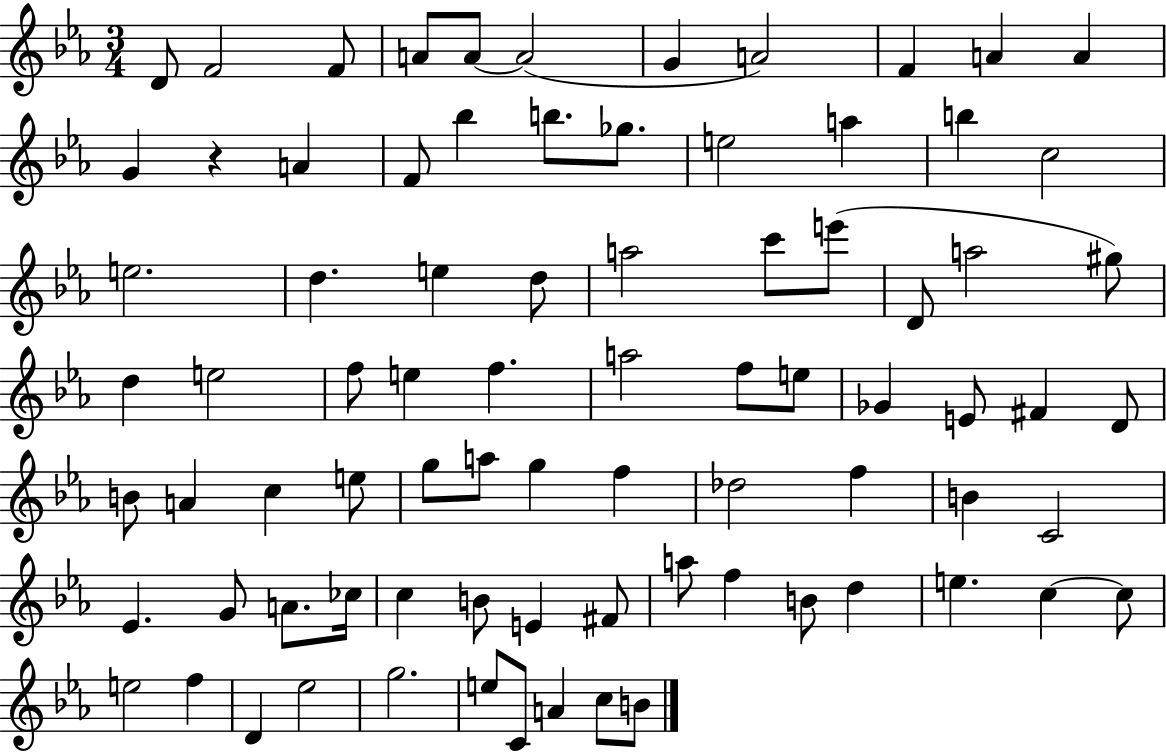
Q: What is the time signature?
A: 3/4